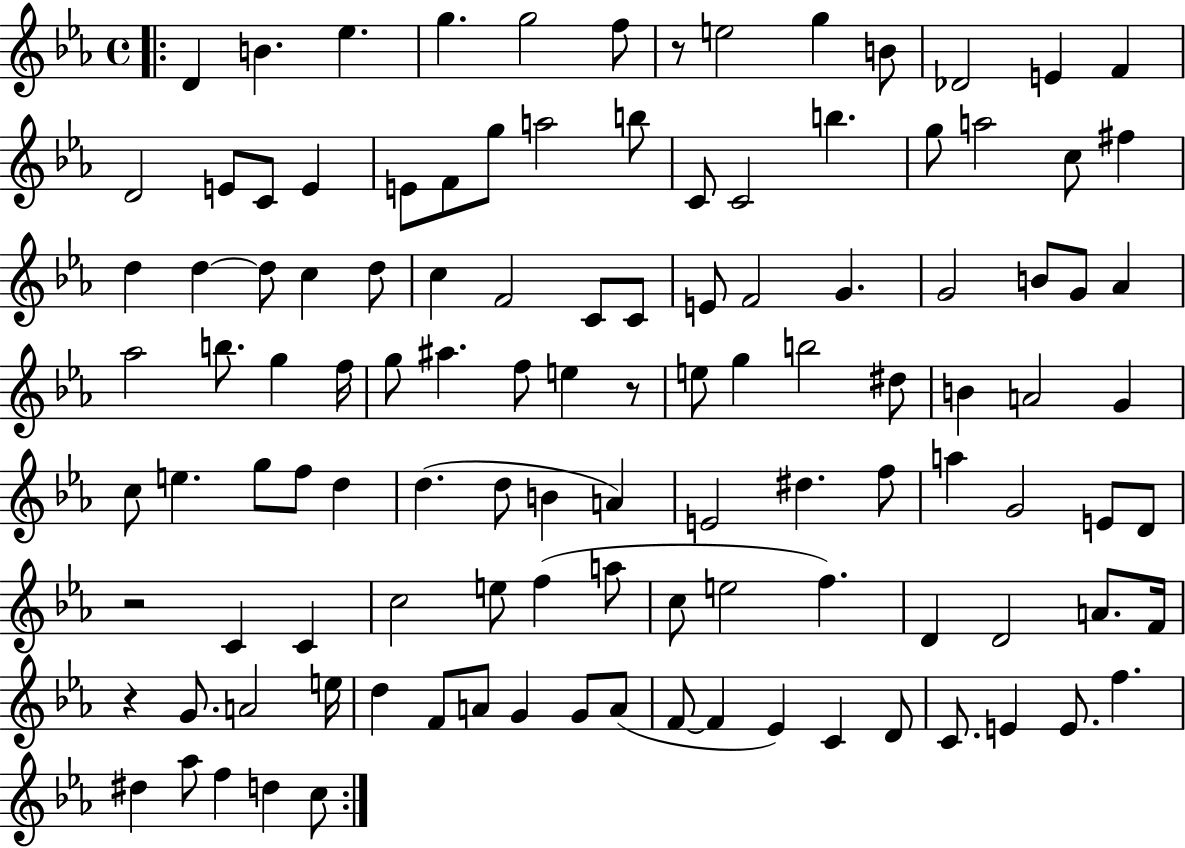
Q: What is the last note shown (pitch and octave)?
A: C5